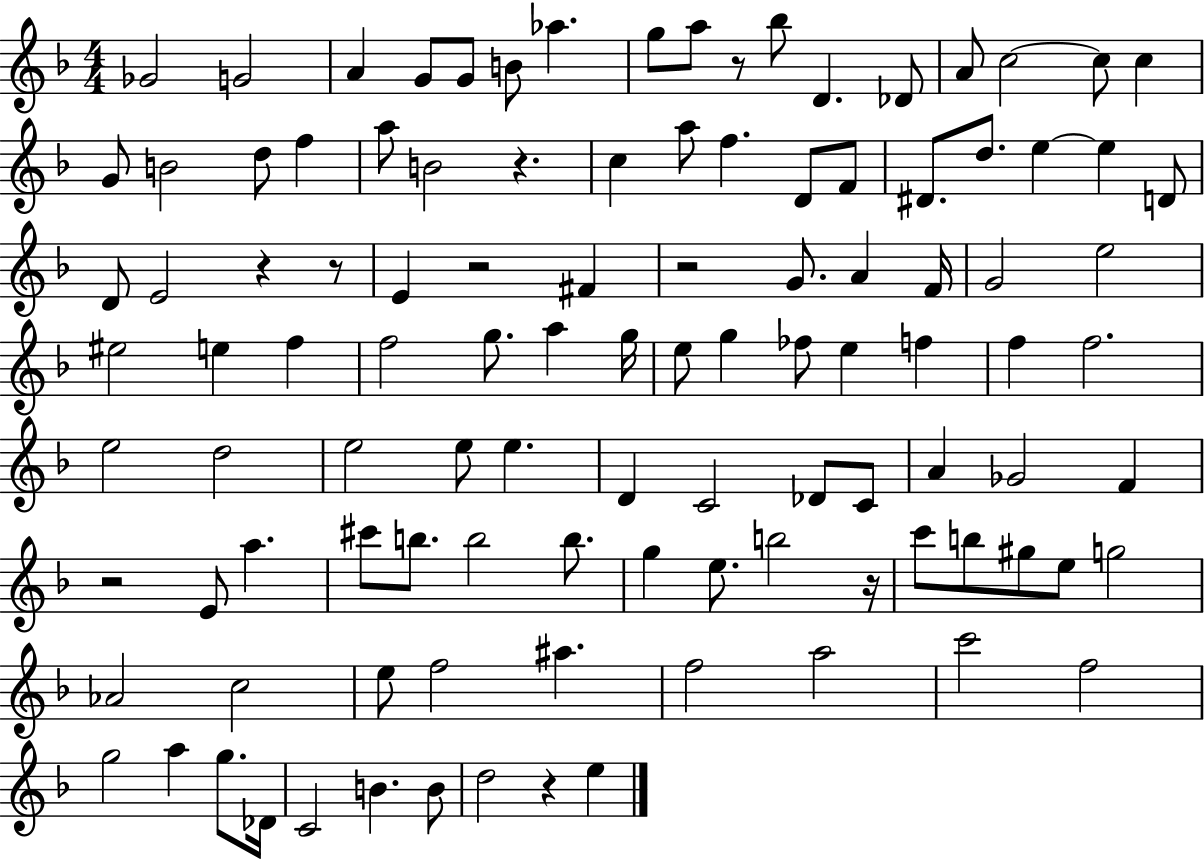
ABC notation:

X:1
T:
M:4/4
L:1/8
K:F
_G4 =G4 | A2 G G =B _a3 | g a z b D3 _D | A c4- c c2 |
G =B4 d f2 | a =B4 z3 | c2 a f3 D F | ^D3/2 =d3/2 e2- e2 =D |
D E4 z2 z | E2 z4 ^F2 | z4 G3/2 A2 F/2 | G4 e4 |
^e4 =e2 f2 | f4 g3/2 a2 g/2 | e g2 _f e2 =f2 | f2 f6 |
e4 d4 | e4 e e3 | D2 C4 _D C | A2 _G4 F2 |
z4 E a3 | ^c' =b3/2 =b4 =b3/2 | g2 e3/2 =b4 z/2 | c' =b ^g e =g4 |
_A4 c4 | e f4 ^a3 | f4 a4 | c'4 f4 |
g4 a2 g3/2 _D/2 | C4 =B3 =B | d4 z2 e2 |]